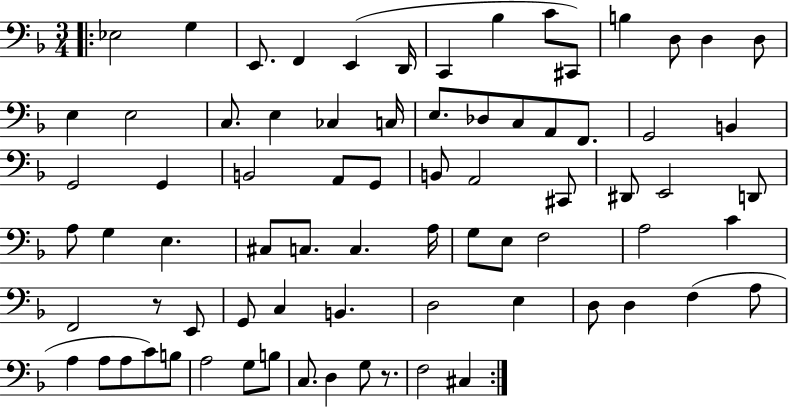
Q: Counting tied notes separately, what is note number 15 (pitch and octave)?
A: E3